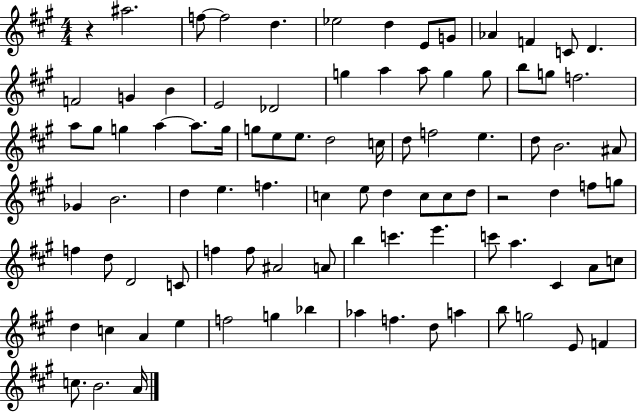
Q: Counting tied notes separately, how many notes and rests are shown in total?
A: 92